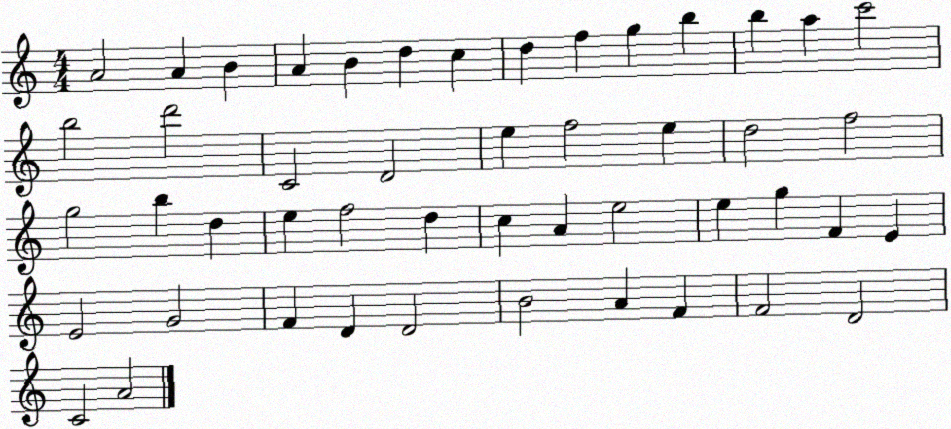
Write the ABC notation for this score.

X:1
T:
M:4/4
L:1/8
K:C
A4 A2 B2 | A2 B2 d2 c2 | d2 f2 g2 b2 | b2 a2 c'4 |
b4 d'4 | C4 D4 | e2 f4 e2 | d4 f4 |
g4 b2 d2 | e2 f4 d2 | c2 A2 e4 | e2 g2 F2 E2 |
E4 G4 | F2 D2 D4 | B4 A2 F2 | F4 D4 |
C4 A4 |]